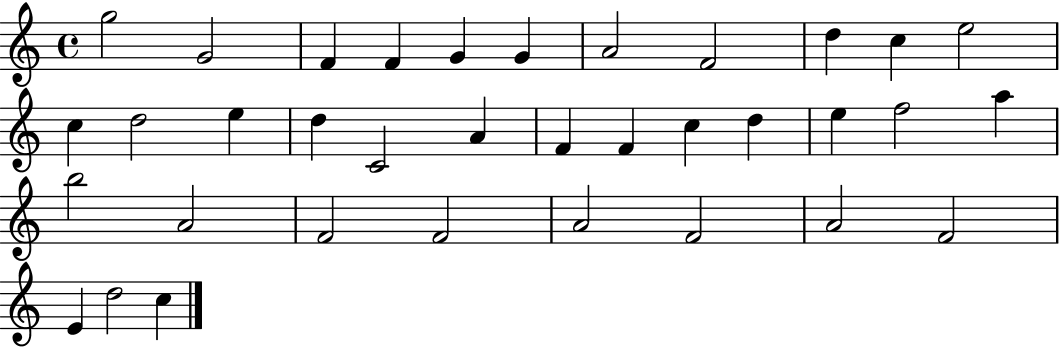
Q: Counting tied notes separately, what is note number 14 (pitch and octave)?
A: E5